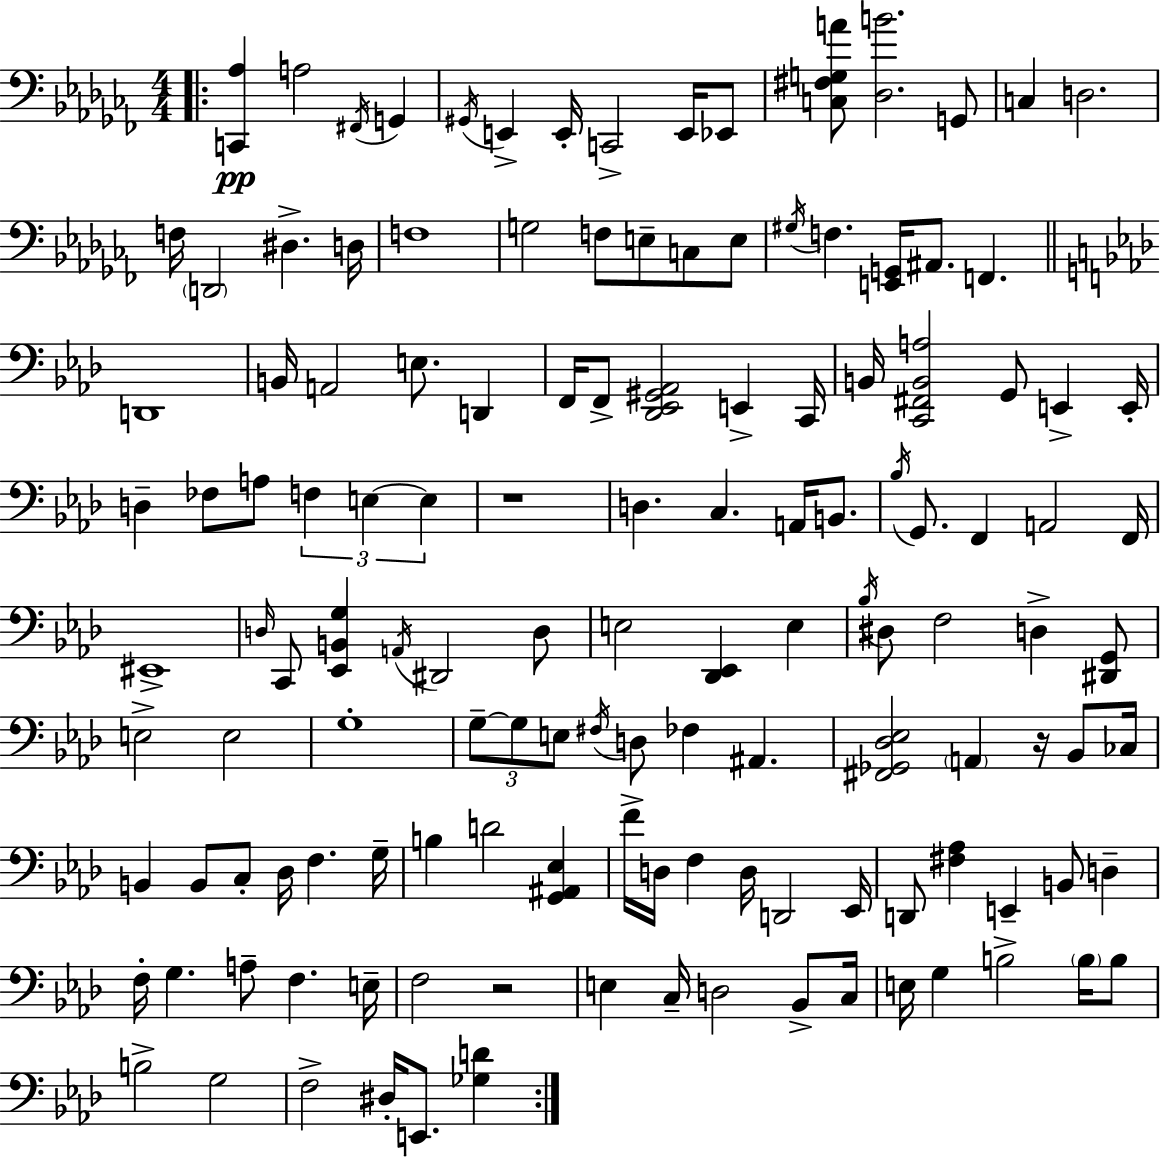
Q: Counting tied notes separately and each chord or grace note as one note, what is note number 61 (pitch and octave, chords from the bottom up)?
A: E#2